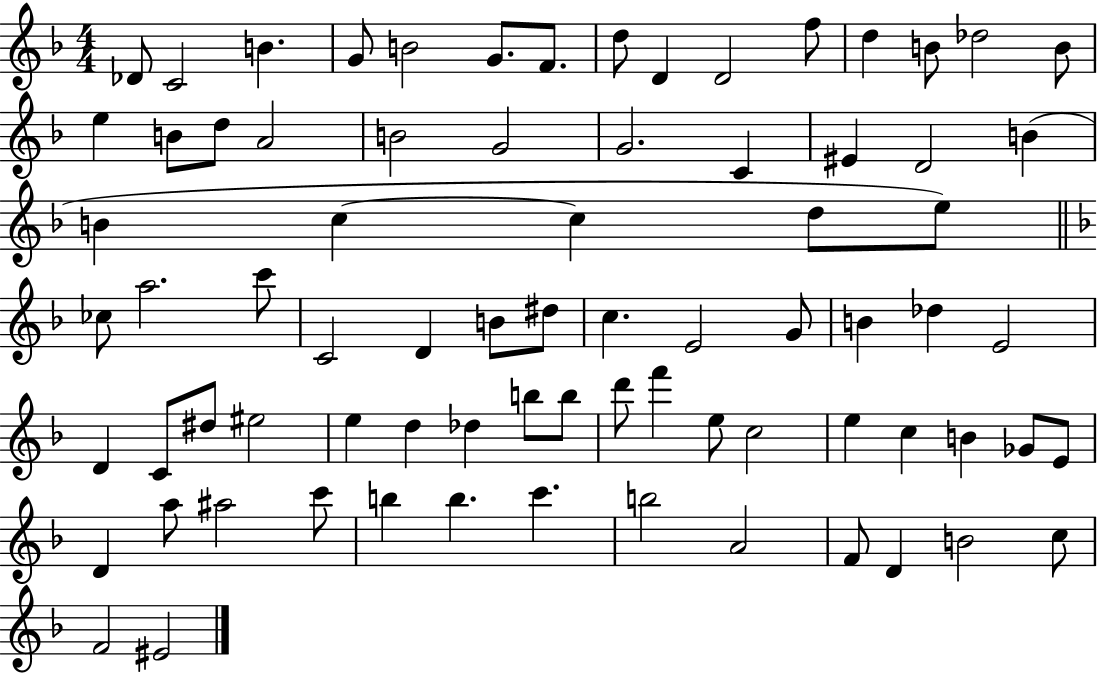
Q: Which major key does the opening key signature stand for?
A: F major